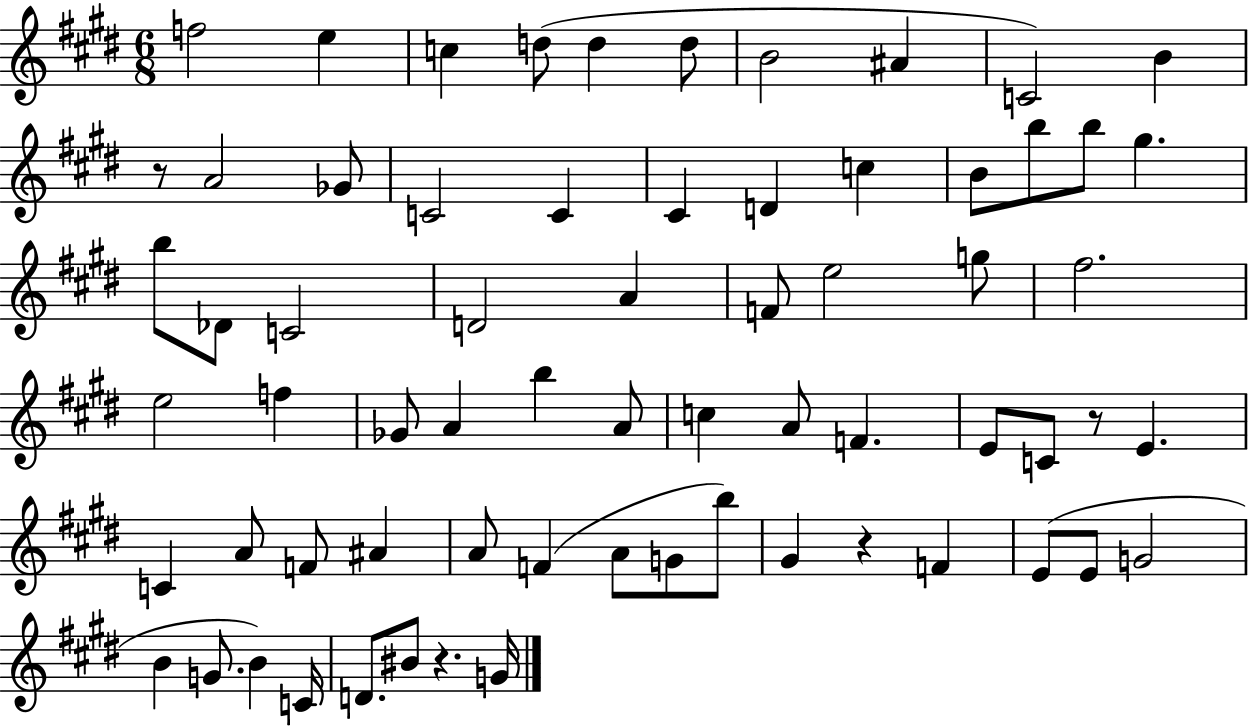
{
  \clef treble
  \numericTimeSignature
  \time 6/8
  \key e \major
  f''2 e''4 | c''4 d''8( d''4 d''8 | b'2 ais'4 | c'2) b'4 | \break r8 a'2 ges'8 | c'2 c'4 | cis'4 d'4 c''4 | b'8 b''8 b''8 gis''4. | \break b''8 des'8 c'2 | d'2 a'4 | f'8 e''2 g''8 | fis''2. | \break e''2 f''4 | ges'8 a'4 b''4 a'8 | c''4 a'8 f'4. | e'8 c'8 r8 e'4. | \break c'4 a'8 f'8 ais'4 | a'8 f'4( a'8 g'8 b''8) | gis'4 r4 f'4 | e'8( e'8 g'2 | \break b'4 g'8. b'4) c'16 | d'8. bis'8 r4. g'16 | \bar "|."
}